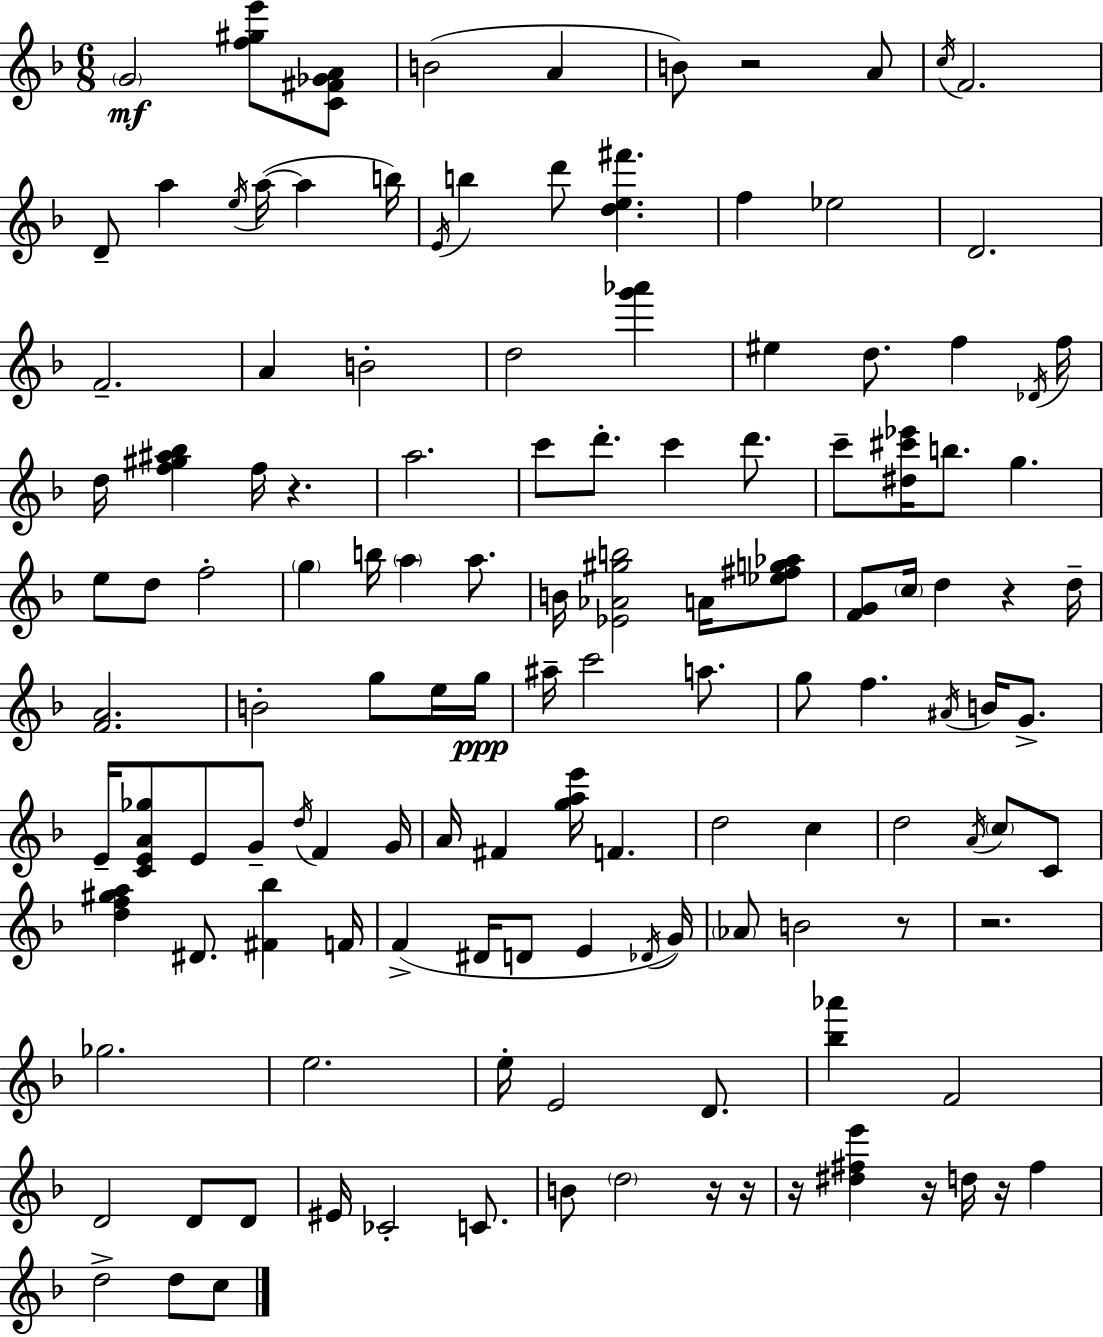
G4/h [F5,G#5,E6]/e [C4,F#4,Gb4,A4]/e B4/h A4/q B4/e R/h A4/e {C5/s} F4/h. D4/e A5/q {E5/s} A5/s A5/q B5/s {E4/s} B5/q D6/e [D5,E5,F#6]/q. F5/q Eb5/h D4/h. F4/h. A4/q B4/h D5/h [G6,Ab6]/q E#5/q D5/e. F5/q {Db4/s} F5/s D5/s [F5,G#5,A#5,Bb5]/q F5/s R/q. A5/h. C6/e D6/e. C6/q D6/e. C6/e [D#5,C#6,Eb6]/s B5/e. G5/q. E5/e D5/e F5/h G5/q B5/s A5/q A5/e. B4/s [Eb4,Ab4,G#5,B5]/h A4/s [Eb5,F#5,G5,Ab5]/e [F4,G4]/e C5/s D5/q R/q D5/s [F4,A4]/h. B4/h G5/e E5/s G5/s A#5/s C6/h A5/e. G5/e F5/q. {A#4/s} B4/s G4/e. E4/s [C4,E4,A4,Gb5]/e E4/e G4/e {D5/s} F4/q G4/s A4/s F#4/q [G5,A5,E6]/s F4/q. D5/h C5/q D5/h {A4/s} C5/e C4/e [D5,F5,G#5,A5]/q D#4/e. [F#4,Bb5]/q F4/s F4/q D#4/s D4/e E4/q {Db4/s} G4/s Ab4/e B4/h R/e R/h. Gb5/h. E5/h. E5/s E4/h D4/e. [Bb5,Ab6]/q F4/h D4/h D4/e D4/e E#4/s Cb4/h C4/e. B4/e D5/h R/s R/s R/s [D#5,F#5,E6]/q R/s D5/s R/s F#5/q D5/h D5/e C5/e